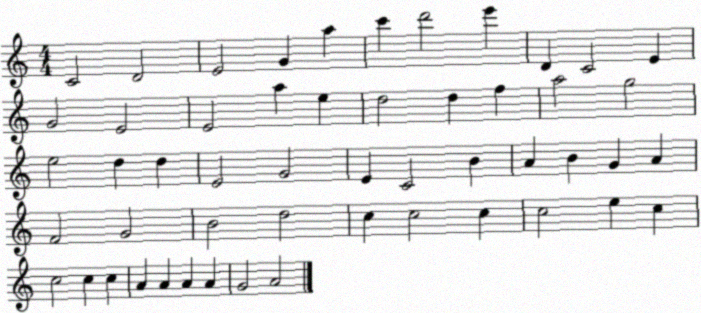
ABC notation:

X:1
T:
M:4/4
L:1/8
K:C
C4 D4 | E4 G2 a2 | c'2 d'4 e'2 | D2 C4 E2 |
G4 E4 | E4 a2 e2 | d4 d2 f2 | a4 g4 |
e4 d2 d2 | E4 G4 | E2 C4 B2 | A2 B2 G2 A2 |
F4 G4 | B4 d4 | c2 c4 c2 | c4 e2 c2 |
c4 c2 c2 | A2 A2 A2 A2 | G4 A4 |]